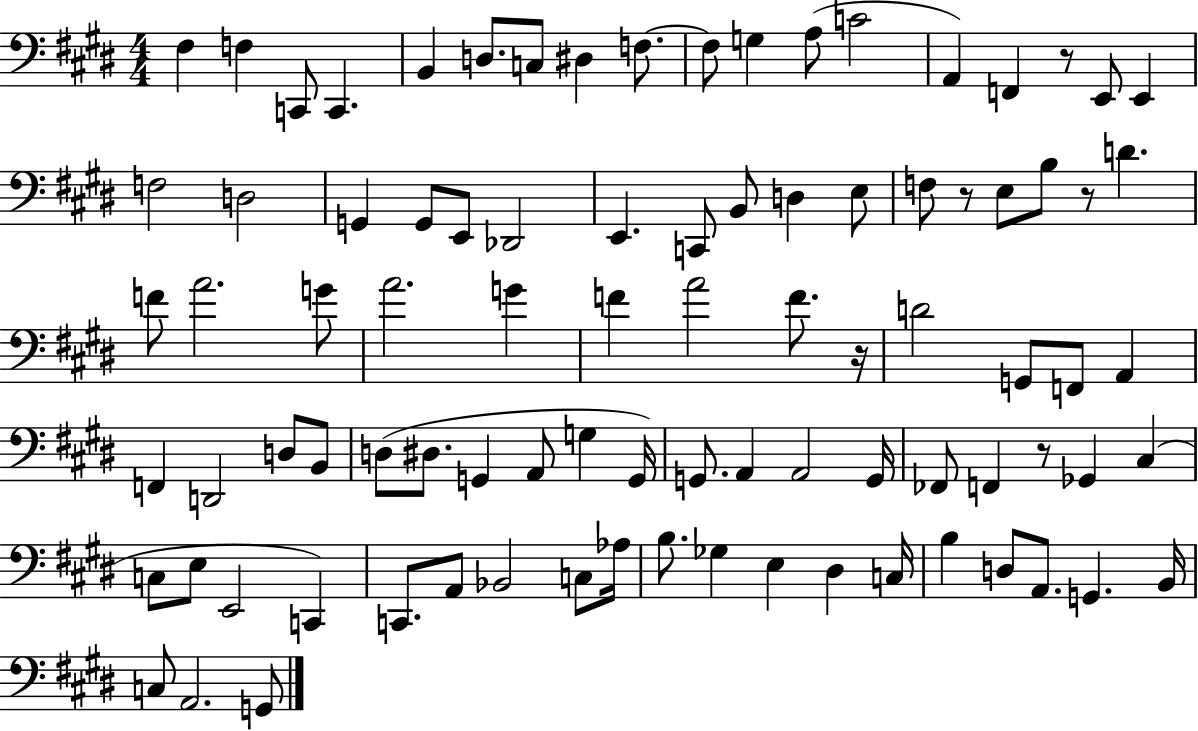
X:1
T:
M:4/4
L:1/8
K:E clef=bass
F,2 =F,2 =C,, =C,,3 | B,,2 =D,3/2 =C, ^D,2 =F,3/2- | =F, =G,2 (A, =C4 | A,,2) =F,,2 z E,, E,,2 |
=F,4 =D,4 | =G,,2 =G,, E,, _D,,4 | E,,3 =C,, B,, =D,2 E, | =F, z E, B, z =D3 |
=F A6 =G | A6 =G2 | =F2 A4 =F3/2 z/2 | =D4 =G,, =F,, A,,2 |
=F,,2 =D,,4 =D, B,, | (=D, ^D,3/2 =G,,2 A,, =G,2 =G,,/2) | =G,,3/2 A,,2 A,,4 =G,,/2 | _F,, =F,,2 z _G,,2 (C,2 |
=C, E, E,,4 =C,,2) | =C,,3/2 A,, _B,,4 =C, _A,/2 | B,3/2 _G,2 E,2 D,2 =C,/2 | B,2 =D, A,,3/2 =G,,3 B,,/2 |
=C, A,,6 =G,, |]